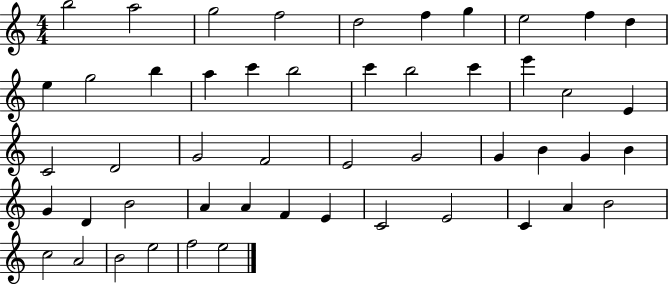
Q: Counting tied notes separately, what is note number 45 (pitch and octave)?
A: C5